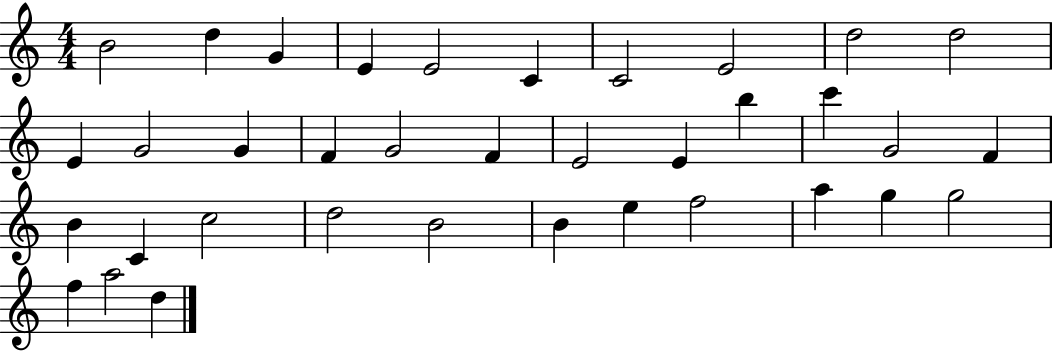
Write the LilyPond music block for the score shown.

{
  \clef treble
  \numericTimeSignature
  \time 4/4
  \key c \major
  b'2 d''4 g'4 | e'4 e'2 c'4 | c'2 e'2 | d''2 d''2 | \break e'4 g'2 g'4 | f'4 g'2 f'4 | e'2 e'4 b''4 | c'''4 g'2 f'4 | \break b'4 c'4 c''2 | d''2 b'2 | b'4 e''4 f''2 | a''4 g''4 g''2 | \break f''4 a''2 d''4 | \bar "|."
}